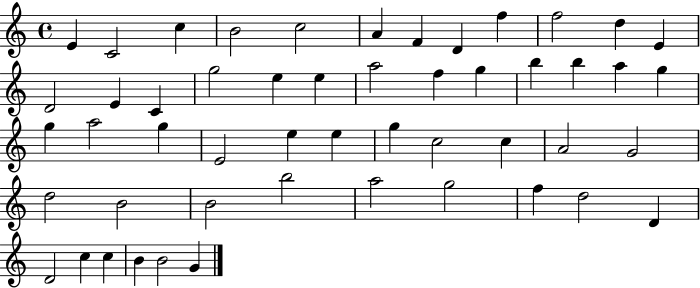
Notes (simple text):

E4/q C4/h C5/q B4/h C5/h A4/q F4/q D4/q F5/q F5/h D5/q E4/q D4/h E4/q C4/q G5/h E5/q E5/q A5/h F5/q G5/q B5/q B5/q A5/q G5/q G5/q A5/h G5/q E4/h E5/q E5/q G5/q C5/h C5/q A4/h G4/h D5/h B4/h B4/h B5/h A5/h G5/h F5/q D5/h D4/q D4/h C5/q C5/q B4/q B4/h G4/q